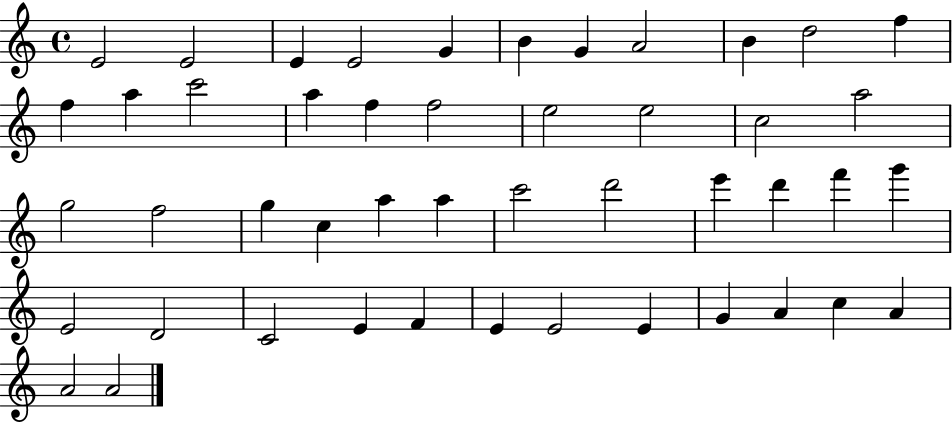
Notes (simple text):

E4/h E4/h E4/q E4/h G4/q B4/q G4/q A4/h B4/q D5/h F5/q F5/q A5/q C6/h A5/q F5/q F5/h E5/h E5/h C5/h A5/h G5/h F5/h G5/q C5/q A5/q A5/q C6/h D6/h E6/q D6/q F6/q G6/q E4/h D4/h C4/h E4/q F4/q E4/q E4/h E4/q G4/q A4/q C5/q A4/q A4/h A4/h